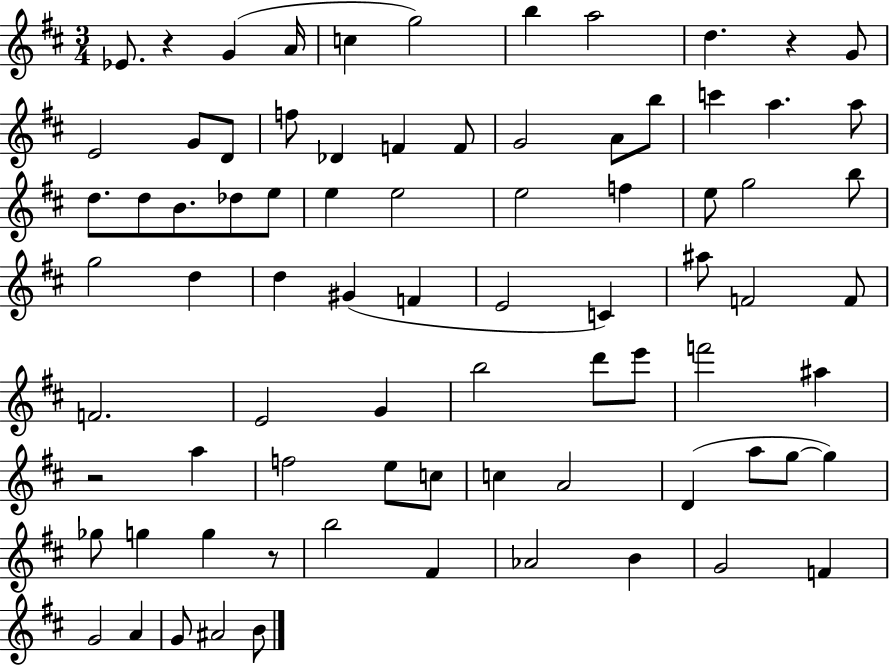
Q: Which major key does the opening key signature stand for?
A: D major